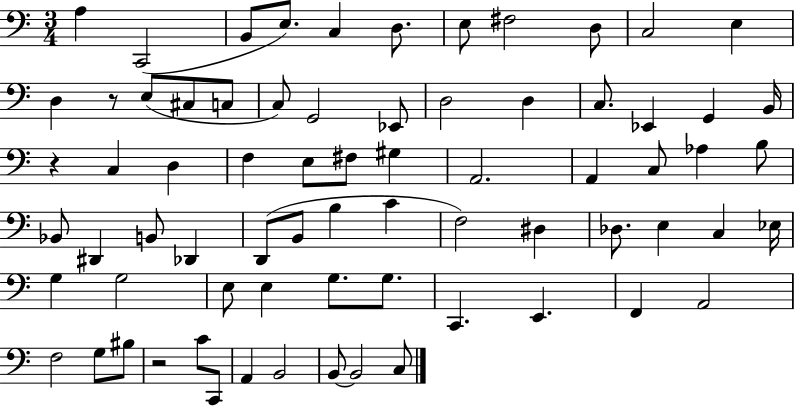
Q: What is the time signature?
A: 3/4